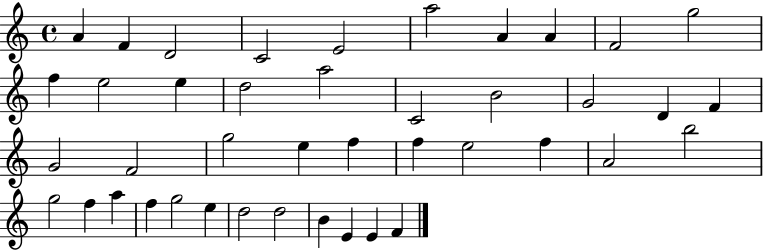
{
  \clef treble
  \time 4/4
  \defaultTimeSignature
  \key c \major
  a'4 f'4 d'2 | c'2 e'2 | a''2 a'4 a'4 | f'2 g''2 | \break f''4 e''2 e''4 | d''2 a''2 | c'2 b'2 | g'2 d'4 f'4 | \break g'2 f'2 | g''2 e''4 f''4 | f''4 e''2 f''4 | a'2 b''2 | \break g''2 f''4 a''4 | f''4 g''2 e''4 | d''2 d''2 | b'4 e'4 e'4 f'4 | \break \bar "|."
}